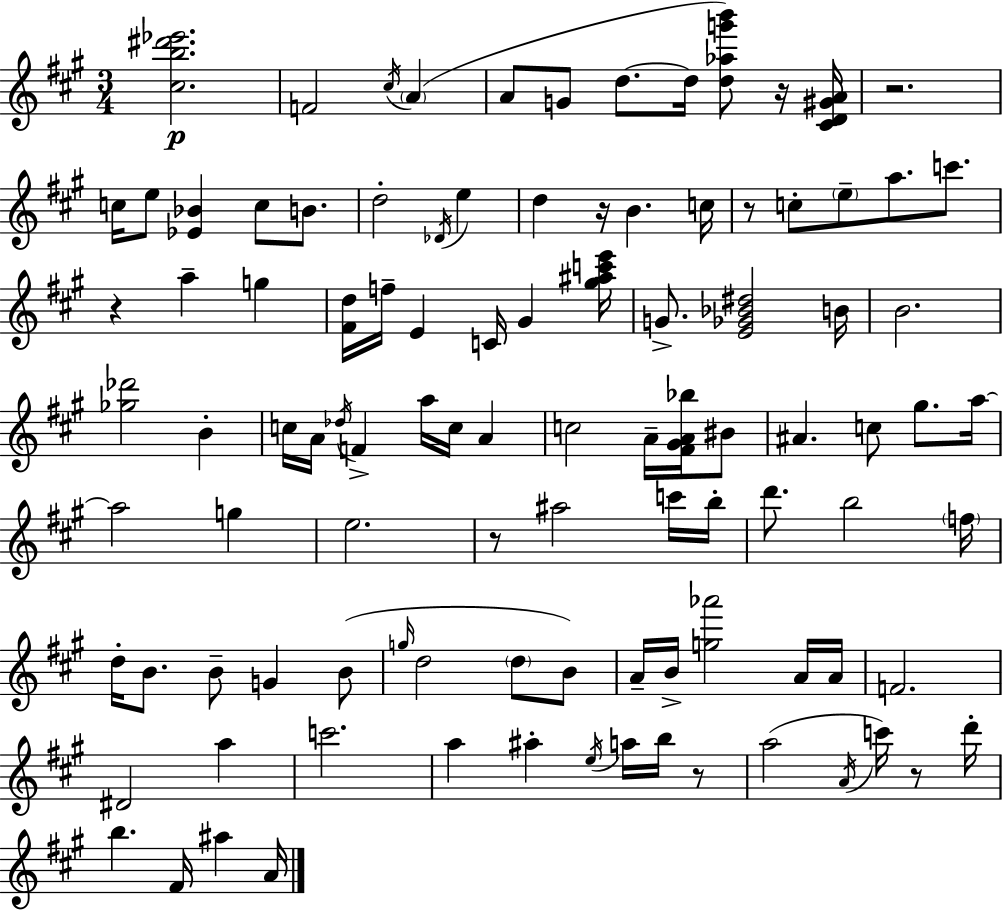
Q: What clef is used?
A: treble